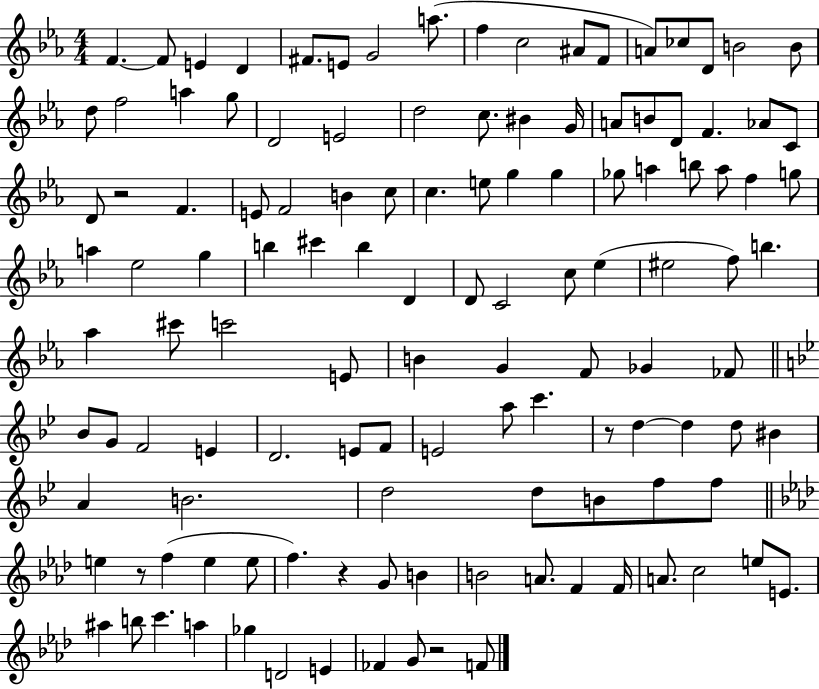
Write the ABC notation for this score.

X:1
T:
M:4/4
L:1/8
K:Eb
F3- F =E2 D2 | ^F3/2 =E G4 (=a3/2 | f2 c4 ^A F | =A) _c D =B4 =B |
d f4 =a2 g | D4 =E4 | d4 c3/2 ^B2 G/2 | =A =B D F3 _A C |
D z4 F3 | =E F4 =B2 c | c3 =e g2 g2 | _g =a2 =b =a f2 =g |
=a2 e4 g2 | =b2 ^c'2 =b2 D2 | D C4 c (e2 | ^e4 f) =b3 |
a2 ^c' =c'4 =E | =B2 G2 F _G2 _F ||
K:Gm
B G F4 =E2 | D6 =E F | =E4 a c'3 | z d2- d2 d ^B2 |
A2 =B6 | d4 d =B f f ||
K:Ab
=e2 z (f2 =e2 =e | f3) z2 G =B2 | =B4 =A3/2 F2 F/2 | =A3/2 c4 =e =E3/2 |
^a2 =b c'3 =a2 | _g2 =D4 =E2 | _F2 G z4 =F |]